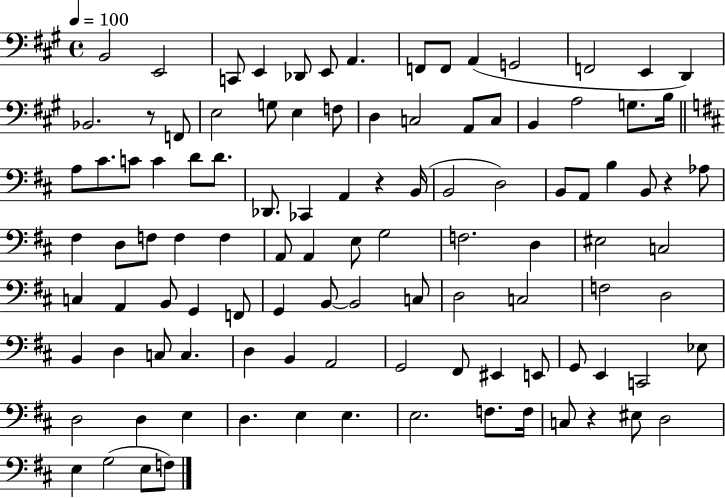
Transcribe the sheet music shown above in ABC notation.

X:1
T:
M:C
L:1/8
Q:1/4=100
K:A clef=bass
B,,4 E,,4 | =C,, E,,2 _D,, E,, A,,3 | =F,, =F,, (A,,2 =G,,4 | =F,,4 E,,2 D,,2) |
_B,,6 z =F,, | E,4 =G, E,2 =F, | D,2 =C,4 A,, =C, | B,,2 A,4 =G,3/2 B,/2 ||
K:D clef=bass
A, C3/2 =C =C2 D D3/2 | _D,,3/2 _C,,2 A,,2 z2 (B,,/2 | B,,4 D,4) | B,, A,, B,2 B,, z2 _A, |
F,2 D, =F, =F,2 =F,2 | A,, A,,2 E, G,4 | =F,6 D,2 | ^E,4 =C,4 |
=C,2 A,,2 B,, G,,2 =F,, | G,,2 B,,- B,,4 =C, | D,4 =C,4 | =F,4 D,4 |
B,,2 D,2 =C, =C,3 | D,2 B,,2 A,,4 | G,,4 F,, ^E,,2 =E,, | G,, E,,2 =C,,4 _E, |
D,4 D,2 E,2 | D,3 E,2 E,3 | E,6 =F,3/2 =F,/2 | =C, z2 ^E, D,4 |
E,2 (G,4 E, =F,) |]